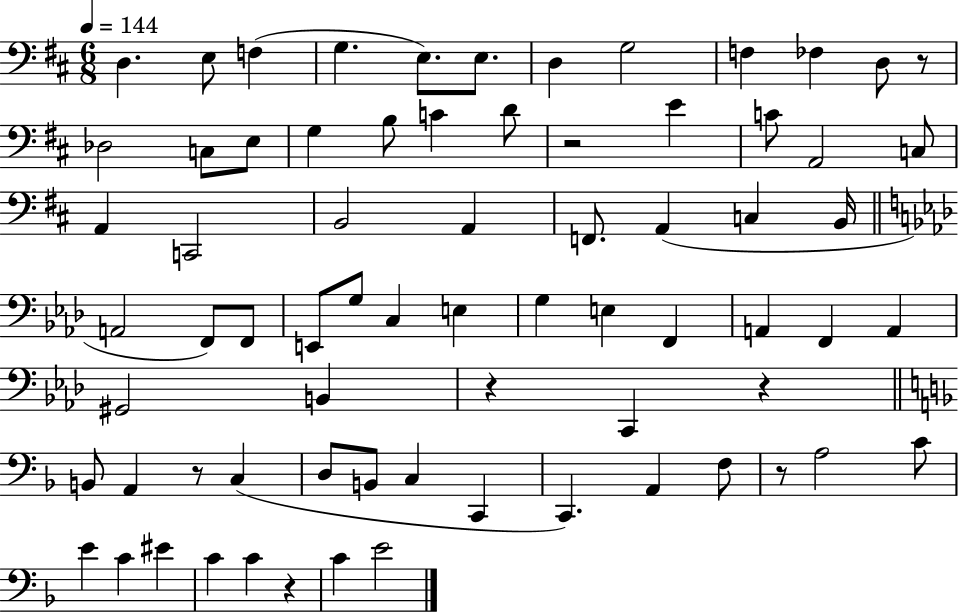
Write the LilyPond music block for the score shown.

{
  \clef bass
  \numericTimeSignature
  \time 6/8
  \key d \major
  \tempo 4 = 144
  d4. e8 f4( | g4. e8.) e8. | d4 g2 | f4 fes4 d8 r8 | \break des2 c8 e8 | g4 b8 c'4 d'8 | r2 e'4 | c'8 a,2 c8 | \break a,4 c,2 | b,2 a,4 | f,8. a,4( c4 b,16 | \bar "||" \break \key f \minor a,2 f,8) f,8 | e,8 g8 c4 e4 | g4 e4 f,4 | a,4 f,4 a,4 | \break gis,2 b,4 | r4 c,4 r4 | \bar "||" \break \key f \major b,8 a,4 r8 c4( | d8 b,8 c4 c,4 | c,4.) a,4 f8 | r8 a2 c'8 | \break e'4 c'4 eis'4 | c'4 c'4 r4 | c'4 e'2 | \bar "|."
}